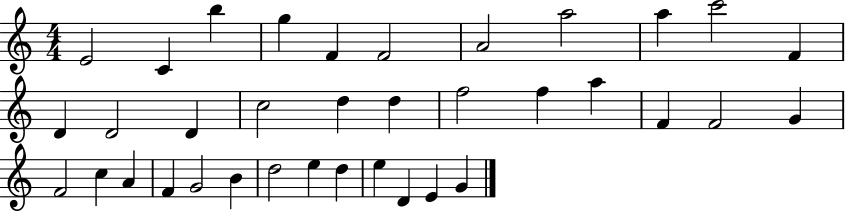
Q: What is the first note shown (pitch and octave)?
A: E4